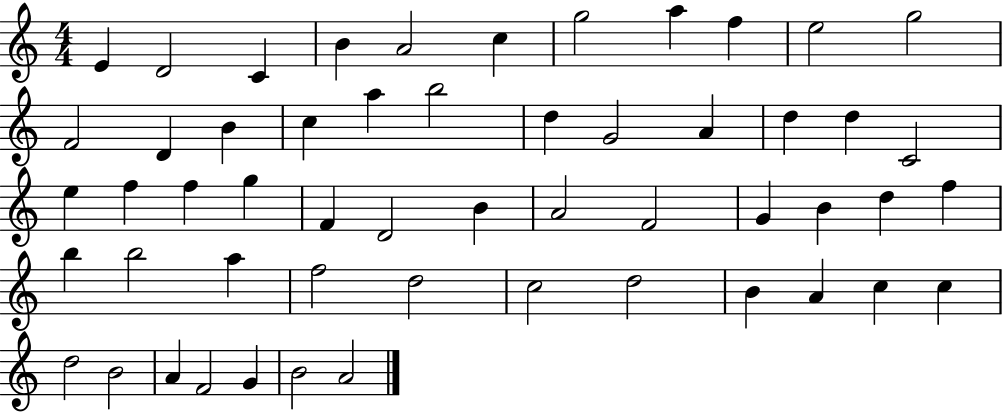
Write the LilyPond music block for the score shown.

{
  \clef treble
  \numericTimeSignature
  \time 4/4
  \key c \major
  e'4 d'2 c'4 | b'4 a'2 c''4 | g''2 a''4 f''4 | e''2 g''2 | \break f'2 d'4 b'4 | c''4 a''4 b''2 | d''4 g'2 a'4 | d''4 d''4 c'2 | \break e''4 f''4 f''4 g''4 | f'4 d'2 b'4 | a'2 f'2 | g'4 b'4 d''4 f''4 | \break b''4 b''2 a''4 | f''2 d''2 | c''2 d''2 | b'4 a'4 c''4 c''4 | \break d''2 b'2 | a'4 f'2 g'4 | b'2 a'2 | \bar "|."
}